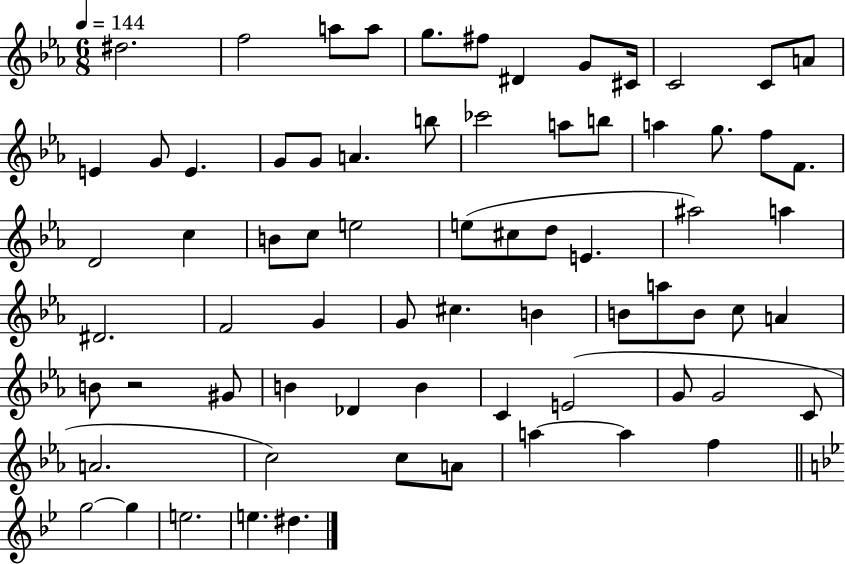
D#5/h. F5/h A5/e A5/e G5/e. F#5/e D#4/q G4/e C#4/s C4/h C4/e A4/e E4/q G4/e E4/q. G4/e G4/e A4/q. B5/e Cb6/h A5/e B5/e A5/q G5/e. F5/e F4/e. D4/h C5/q B4/e C5/e E5/h E5/e C#5/e D5/e E4/q. A#5/h A5/q D#4/h. F4/h G4/q G4/e C#5/q. B4/q B4/e A5/e B4/e C5/e A4/q B4/e R/h G#4/e B4/q Db4/q B4/q C4/q E4/h G4/e G4/h C4/e A4/h. C5/h C5/e A4/e A5/q A5/q F5/q G5/h G5/q E5/h. E5/q. D#5/q.